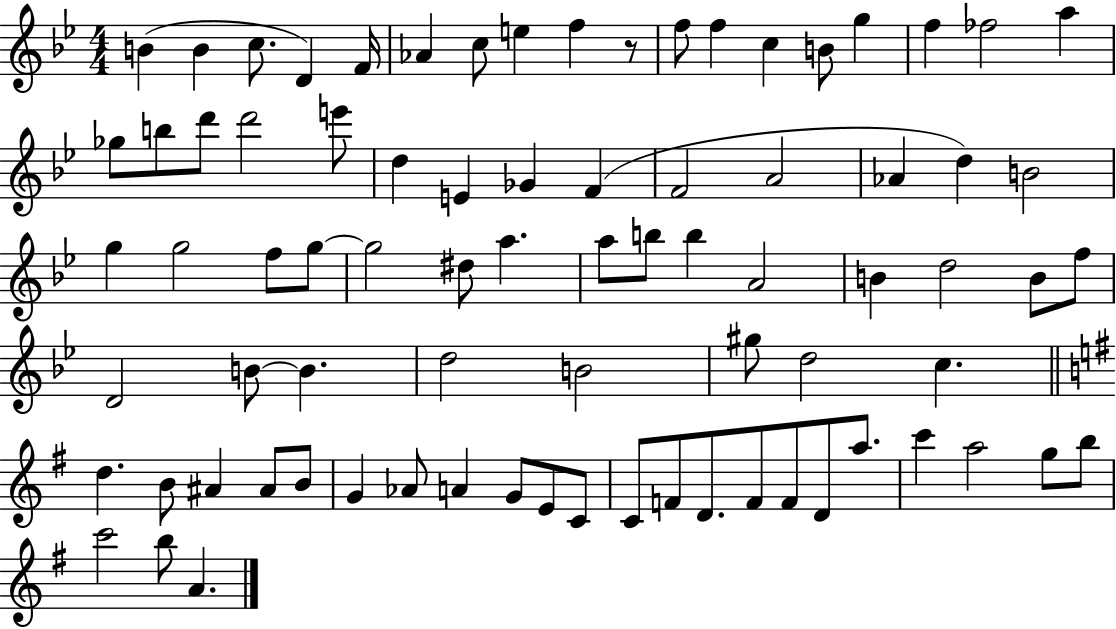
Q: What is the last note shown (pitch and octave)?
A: A4